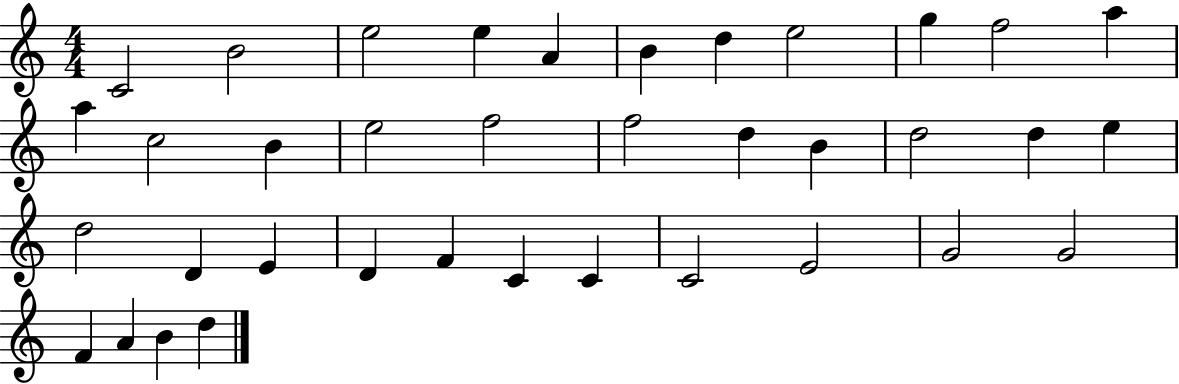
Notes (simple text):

C4/h B4/h E5/h E5/q A4/q B4/q D5/q E5/h G5/q F5/h A5/q A5/q C5/h B4/q E5/h F5/h F5/h D5/q B4/q D5/h D5/q E5/q D5/h D4/q E4/q D4/q F4/q C4/q C4/q C4/h E4/h G4/h G4/h F4/q A4/q B4/q D5/q